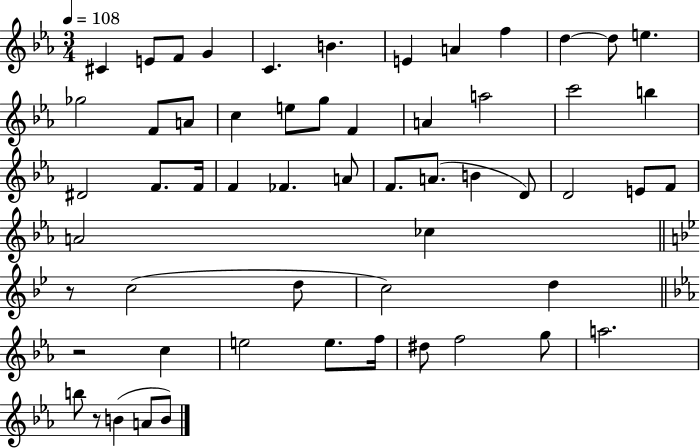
{
  \clef treble
  \numericTimeSignature
  \time 3/4
  \key ees \major
  \tempo 4 = 108
  cis'4 e'8 f'8 g'4 | c'4. b'4. | e'4 a'4 f''4 | d''4~ d''8 e''4. | \break ges''2 f'8 a'8 | c''4 e''8 g''8 f'4 | a'4 a''2 | c'''2 b''4 | \break dis'2 f'8. f'16 | f'4 fes'4. a'8 | f'8. a'8.( b'4 d'8) | d'2 e'8 f'8 | \break a'2 ces''4 | \bar "||" \break \key g \minor r8 c''2( d''8 | c''2) d''4 | \bar "||" \break \key c \minor r2 c''4 | e''2 e''8. f''16 | dis''8 f''2 g''8 | a''2. | \break b''8 r8 b'4( a'8 b'8) | \bar "|."
}